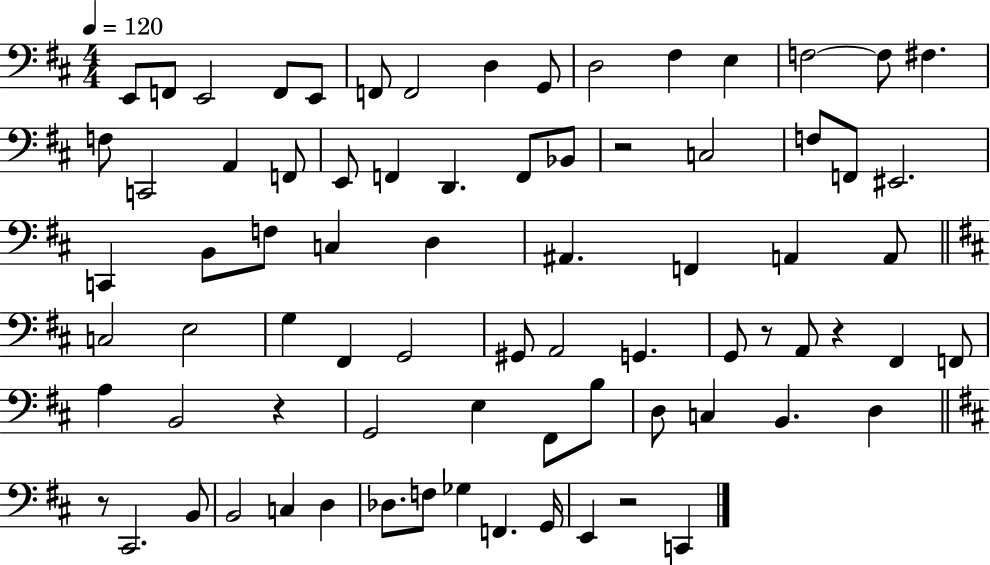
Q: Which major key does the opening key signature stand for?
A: D major